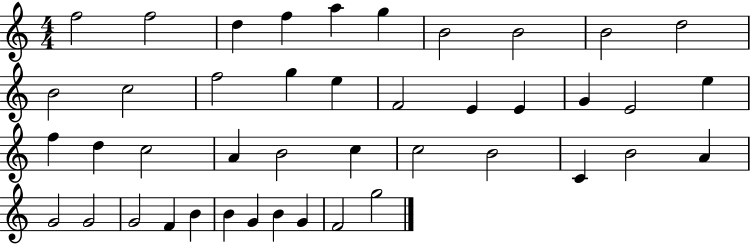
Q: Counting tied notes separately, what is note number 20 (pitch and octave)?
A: E4